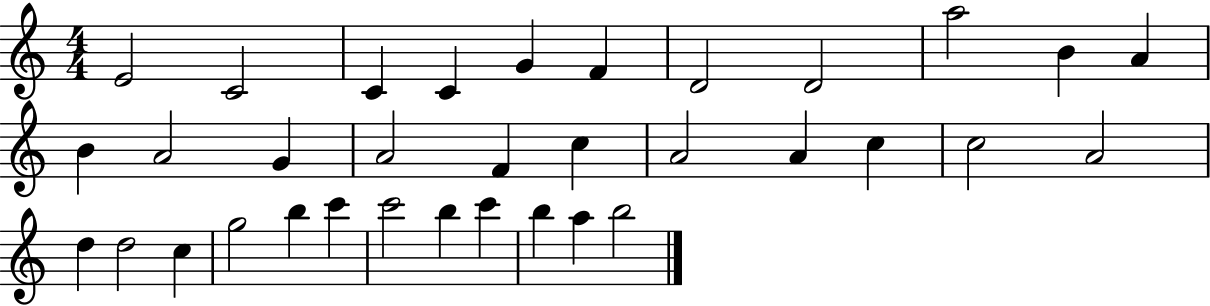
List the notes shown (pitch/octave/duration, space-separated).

E4/h C4/h C4/q C4/q G4/q F4/q D4/h D4/h A5/h B4/q A4/q B4/q A4/h G4/q A4/h F4/q C5/q A4/h A4/q C5/q C5/h A4/h D5/q D5/h C5/q G5/h B5/q C6/q C6/h B5/q C6/q B5/q A5/q B5/h